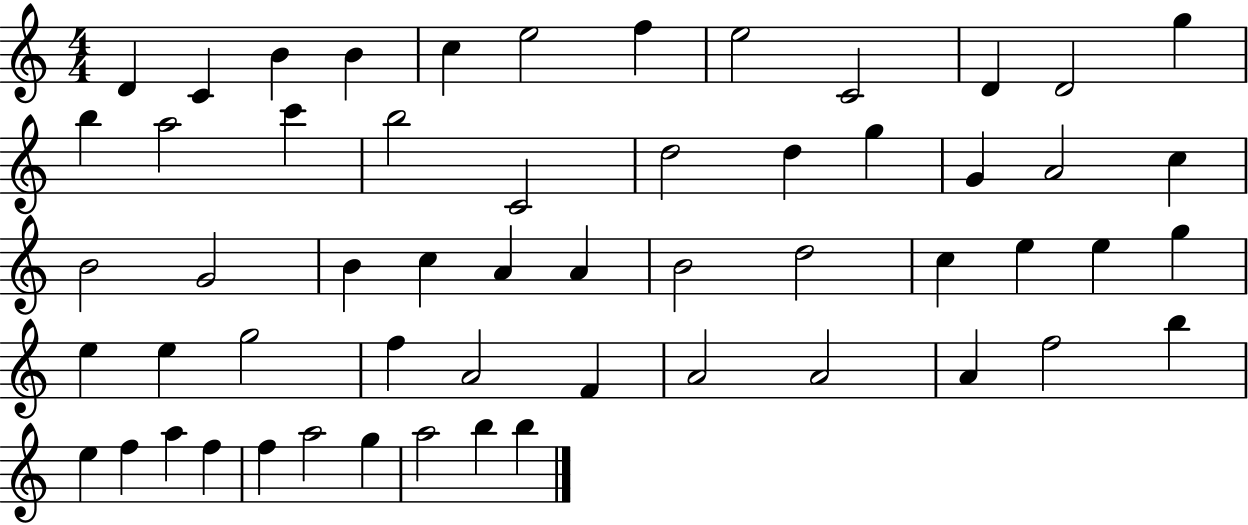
{
  \clef treble
  \numericTimeSignature
  \time 4/4
  \key c \major
  d'4 c'4 b'4 b'4 | c''4 e''2 f''4 | e''2 c'2 | d'4 d'2 g''4 | \break b''4 a''2 c'''4 | b''2 c'2 | d''2 d''4 g''4 | g'4 a'2 c''4 | \break b'2 g'2 | b'4 c''4 a'4 a'4 | b'2 d''2 | c''4 e''4 e''4 g''4 | \break e''4 e''4 g''2 | f''4 a'2 f'4 | a'2 a'2 | a'4 f''2 b''4 | \break e''4 f''4 a''4 f''4 | f''4 a''2 g''4 | a''2 b''4 b''4 | \bar "|."
}